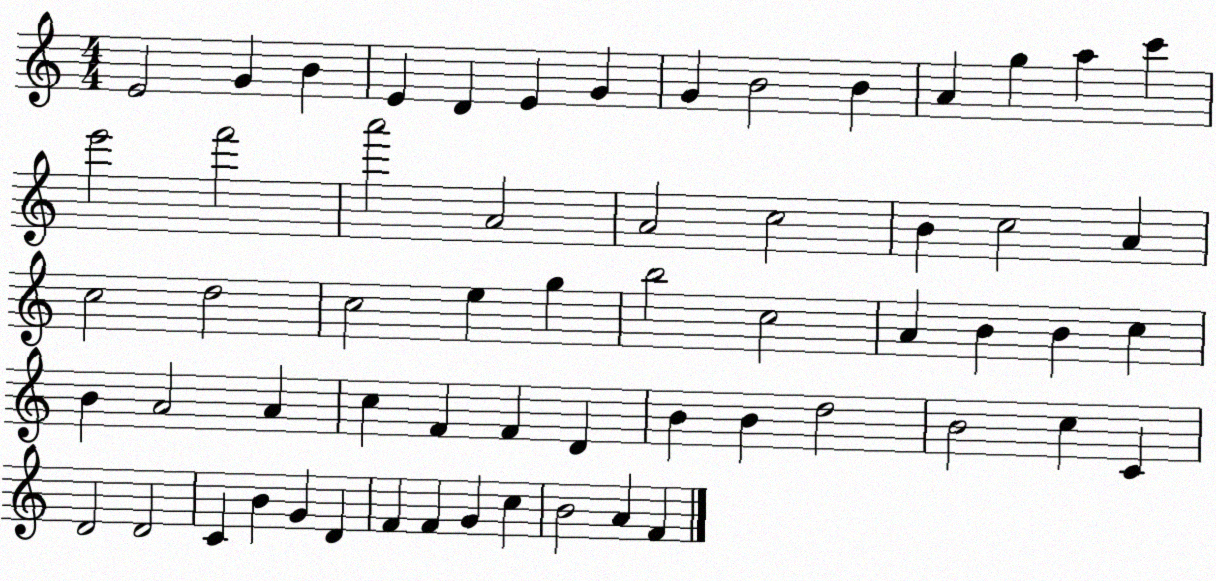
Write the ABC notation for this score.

X:1
T:
M:4/4
L:1/8
K:C
E4 G2 B2 | E2 D2 E2 G2 | G2 B4 B2 | A2 g2 a2 c'2 |
e'4 f'4 | a'4 A4 | A4 c4 | B2 c4 A2 |
c4 d4 | c4 e2 g2 | b4 c4 | A2 B2 B2 c2 |
B2 A4 A2 | c2 F2 F2 D2 | B2 B2 d4 | B4 c2 C2 |
D4 D4 | C2 B2 G2 D2 | F2 F2 G2 c2 | B4 A2 F2 |]